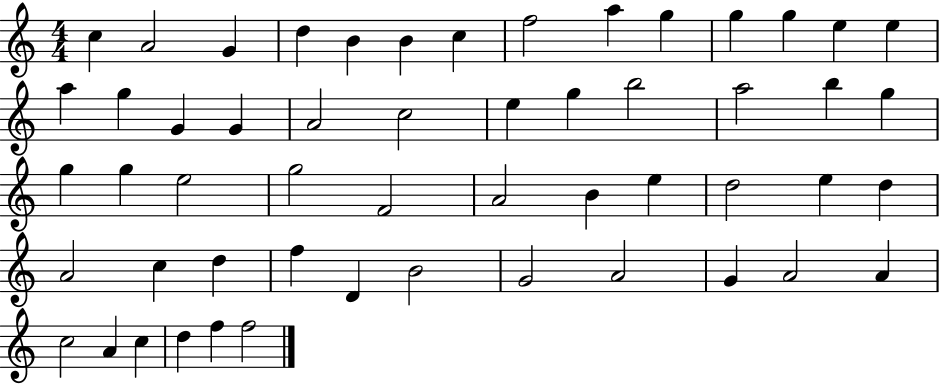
C5/q A4/h G4/q D5/q B4/q B4/q C5/q F5/h A5/q G5/q G5/q G5/q E5/q E5/q A5/q G5/q G4/q G4/q A4/h C5/h E5/q G5/q B5/h A5/h B5/q G5/q G5/q G5/q E5/h G5/h F4/h A4/h B4/q E5/q D5/h E5/q D5/q A4/h C5/q D5/q F5/q D4/q B4/h G4/h A4/h G4/q A4/h A4/q C5/h A4/q C5/q D5/q F5/q F5/h